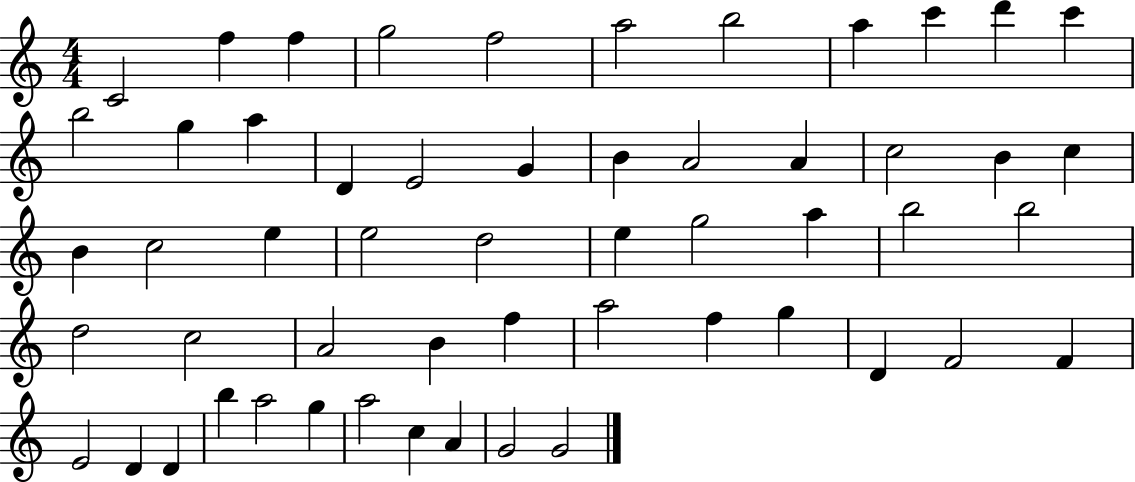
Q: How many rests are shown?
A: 0